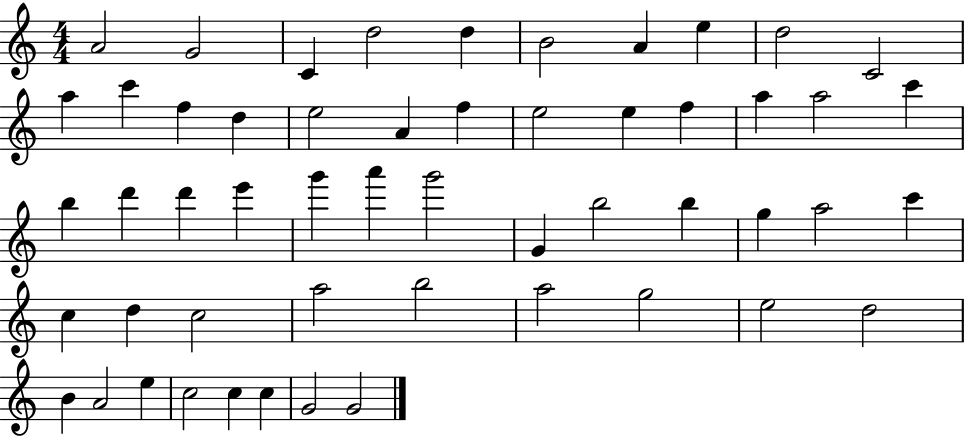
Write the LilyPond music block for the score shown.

{
  \clef treble
  \numericTimeSignature
  \time 4/4
  \key c \major
  a'2 g'2 | c'4 d''2 d''4 | b'2 a'4 e''4 | d''2 c'2 | \break a''4 c'''4 f''4 d''4 | e''2 a'4 f''4 | e''2 e''4 f''4 | a''4 a''2 c'''4 | \break b''4 d'''4 d'''4 e'''4 | g'''4 a'''4 g'''2 | g'4 b''2 b''4 | g''4 a''2 c'''4 | \break c''4 d''4 c''2 | a''2 b''2 | a''2 g''2 | e''2 d''2 | \break b'4 a'2 e''4 | c''2 c''4 c''4 | g'2 g'2 | \bar "|."
}